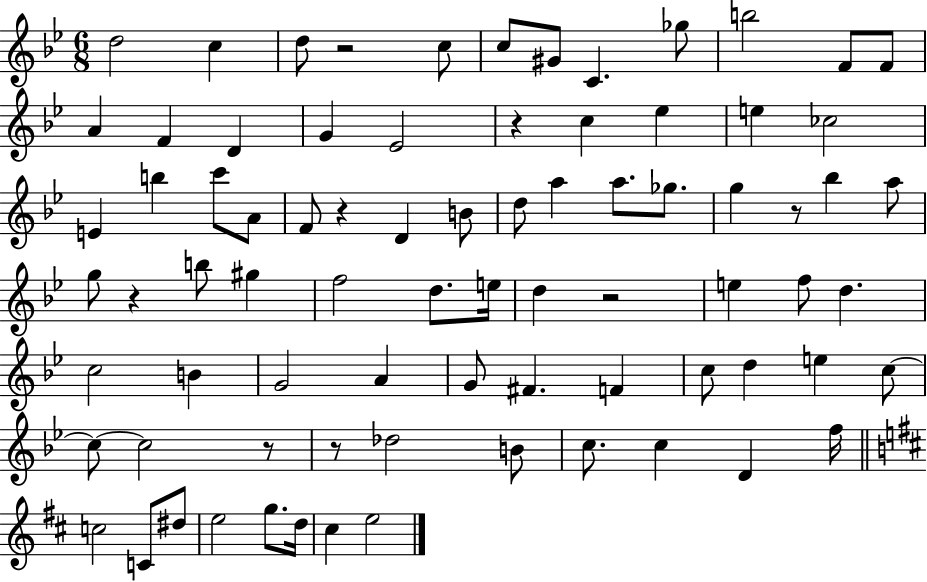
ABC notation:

X:1
T:
M:6/8
L:1/8
K:Bb
d4 c2 | d z4 c | c ^G C3 _g | =b4 F F |
A2 F2 D2 | G2 E4 | z2 c2 e2 | =e2 _c4 |
=E2 =b2 c' A | F z2 D2 =B | d a2 a3/2 _g3/2 | g2 z b2 a |
g z2 =b ^g2 | f4 d3/2 =e/2 | d2 z4 | =e2 f d3 |
c4 =B2 | G4 A2 | G ^F3 =F2 | c d2 =e2 c- |
c- c4 z | z _d4 =B | c3/2 c2 D2 f/2 ||
K:Bm
=c4 =C ^d | e4 g3/2 d/2 | c2 e4 |]